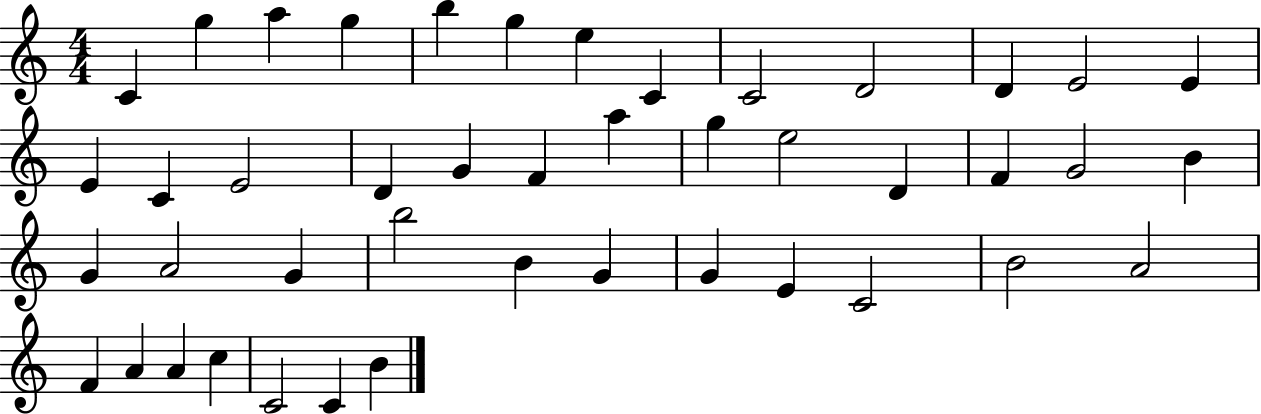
X:1
T:
M:4/4
L:1/8
K:C
C2 g2 a2 g2 | b2 g2 e2 C2 | C4 D4 | D2 E4 E2 |
E2 C2 E4 | D2 G2 F2 a2 | g2 e4 D2 | F2 G4 B2 |
G2 A4 G2 | b4 B2 G2 | G2 E2 C4 | B4 A4 |
F2 A2 A2 c2 | C4 C2 B2 |]